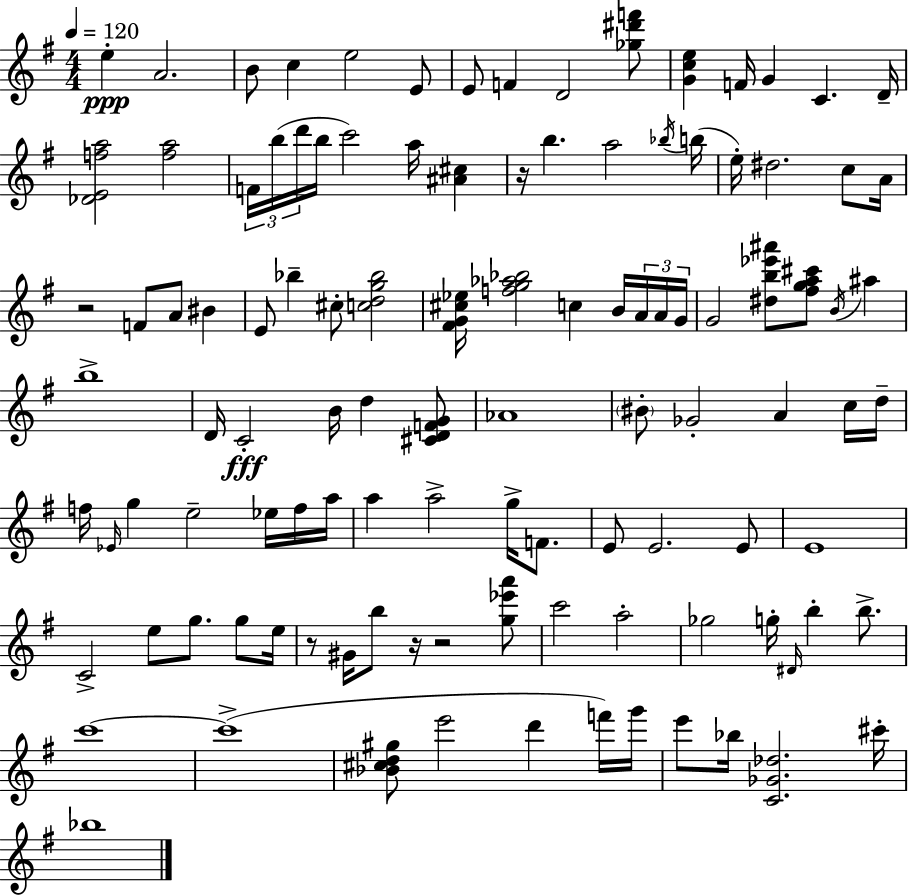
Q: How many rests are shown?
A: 5